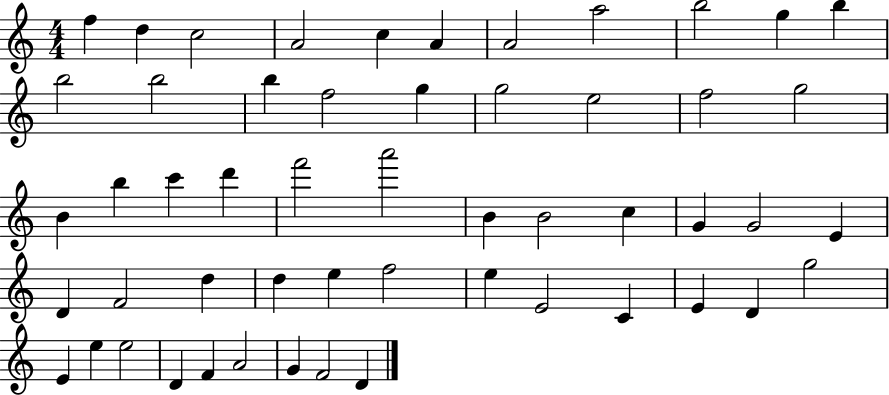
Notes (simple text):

F5/q D5/q C5/h A4/h C5/q A4/q A4/h A5/h B5/h G5/q B5/q B5/h B5/h B5/q F5/h G5/q G5/h E5/h F5/h G5/h B4/q B5/q C6/q D6/q F6/h A6/h B4/q B4/h C5/q G4/q G4/h E4/q D4/q F4/h D5/q D5/q E5/q F5/h E5/q E4/h C4/q E4/q D4/q G5/h E4/q E5/q E5/h D4/q F4/q A4/h G4/q F4/h D4/q